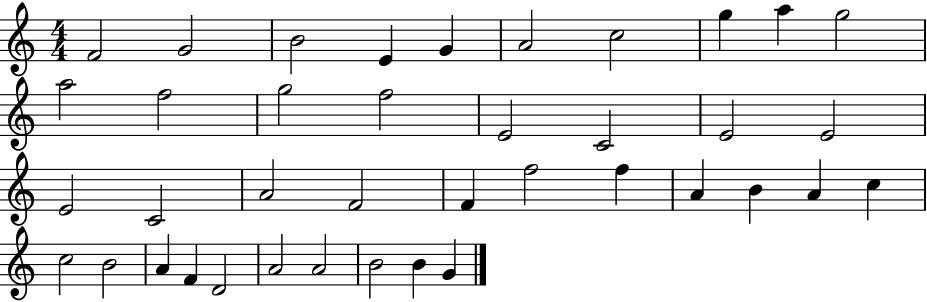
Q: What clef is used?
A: treble